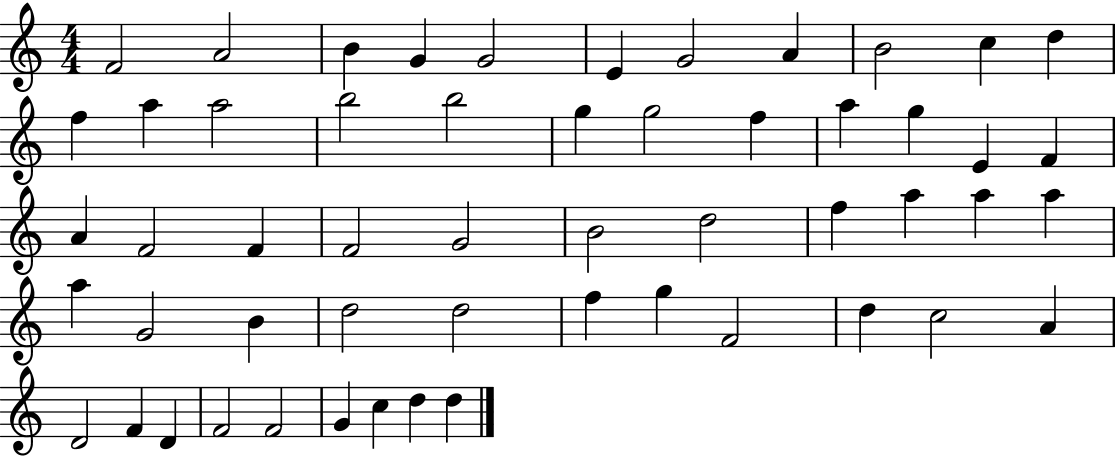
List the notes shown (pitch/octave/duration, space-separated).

F4/h A4/h B4/q G4/q G4/h E4/q G4/h A4/q B4/h C5/q D5/q F5/q A5/q A5/h B5/h B5/h G5/q G5/h F5/q A5/q G5/q E4/q F4/q A4/q F4/h F4/q F4/h G4/h B4/h D5/h F5/q A5/q A5/q A5/q A5/q G4/h B4/q D5/h D5/h F5/q G5/q F4/h D5/q C5/h A4/q D4/h F4/q D4/q F4/h F4/h G4/q C5/q D5/q D5/q